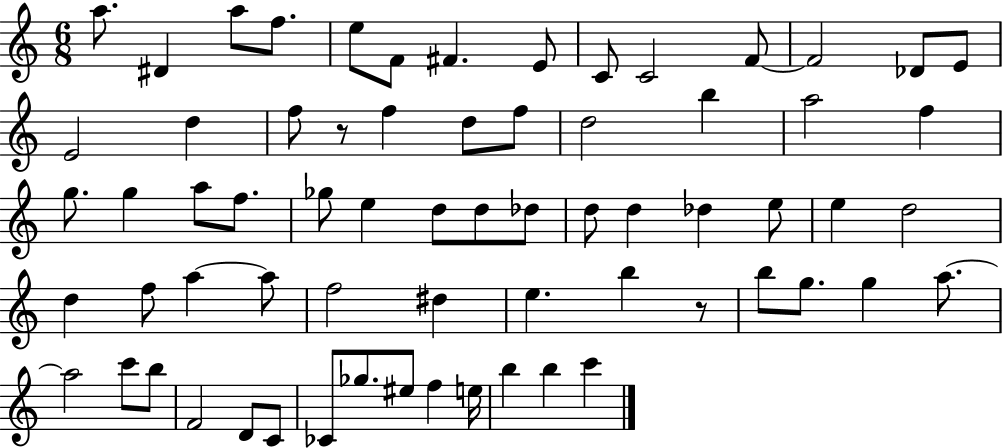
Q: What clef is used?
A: treble